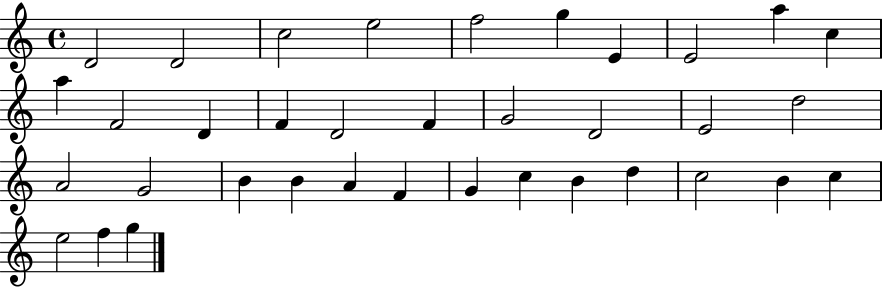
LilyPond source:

{
  \clef treble
  \time 4/4
  \defaultTimeSignature
  \key c \major
  d'2 d'2 | c''2 e''2 | f''2 g''4 e'4 | e'2 a''4 c''4 | \break a''4 f'2 d'4 | f'4 d'2 f'4 | g'2 d'2 | e'2 d''2 | \break a'2 g'2 | b'4 b'4 a'4 f'4 | g'4 c''4 b'4 d''4 | c''2 b'4 c''4 | \break e''2 f''4 g''4 | \bar "|."
}